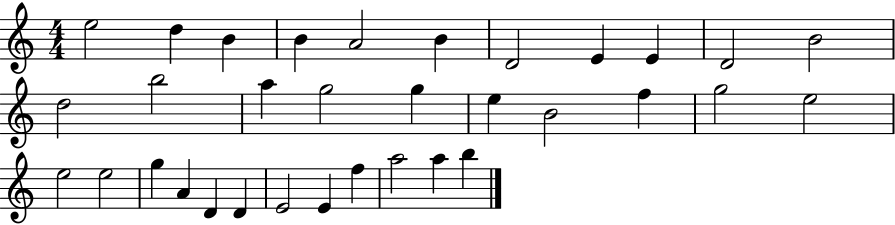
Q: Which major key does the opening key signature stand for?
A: C major